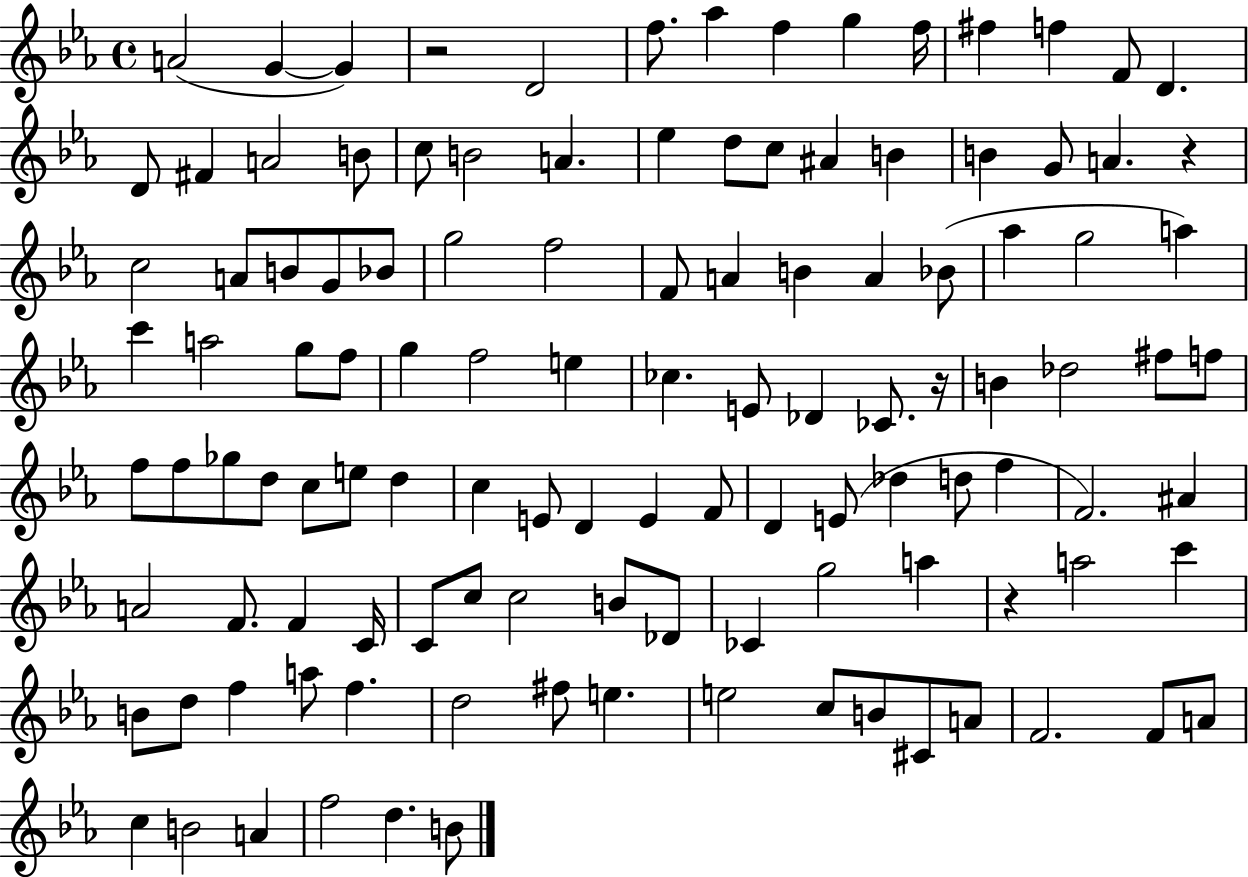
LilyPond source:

{
  \clef treble
  \time 4/4
  \defaultTimeSignature
  \key ees \major
  a'2( g'4~ g'4) | r2 d'2 | f''8. aes''4 f''4 g''4 f''16 | fis''4 f''4 f'8 d'4. | \break d'8 fis'4 a'2 b'8 | c''8 b'2 a'4. | ees''4 d''8 c''8 ais'4 b'4 | b'4 g'8 a'4. r4 | \break c''2 a'8 b'8 g'8 bes'8 | g''2 f''2 | f'8 a'4 b'4 a'4 bes'8( | aes''4 g''2 a''4) | \break c'''4 a''2 g''8 f''8 | g''4 f''2 e''4 | ces''4. e'8 des'4 ces'8. r16 | b'4 des''2 fis''8 f''8 | \break f''8 f''8 ges''8 d''8 c''8 e''8 d''4 | c''4 e'8 d'4 e'4 f'8 | d'4 e'8( des''4 d''8 f''4 | f'2.) ais'4 | \break a'2 f'8. f'4 c'16 | c'8 c''8 c''2 b'8 des'8 | ces'4 g''2 a''4 | r4 a''2 c'''4 | \break b'8 d''8 f''4 a''8 f''4. | d''2 fis''8 e''4. | e''2 c''8 b'8 cis'8 a'8 | f'2. f'8 a'8 | \break c''4 b'2 a'4 | f''2 d''4. b'8 | \bar "|."
}